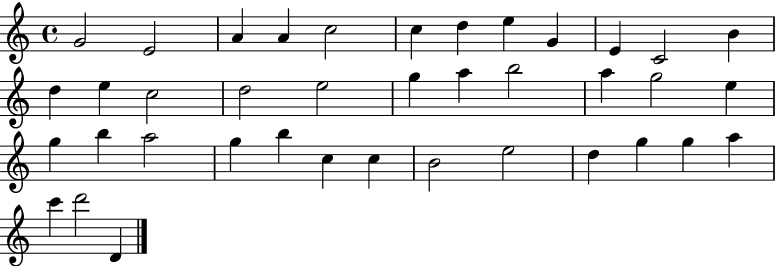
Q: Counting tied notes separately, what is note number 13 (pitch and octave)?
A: D5